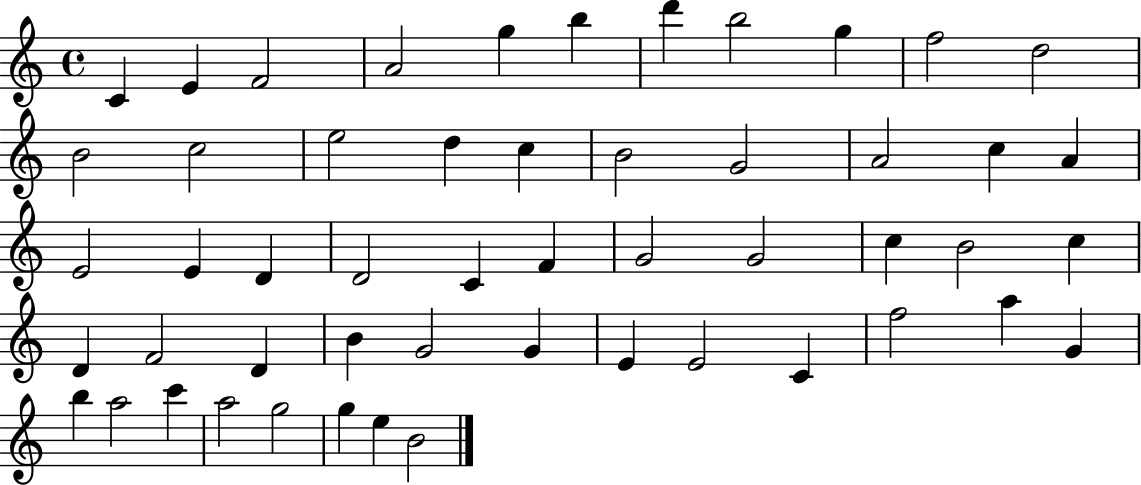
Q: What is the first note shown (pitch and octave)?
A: C4